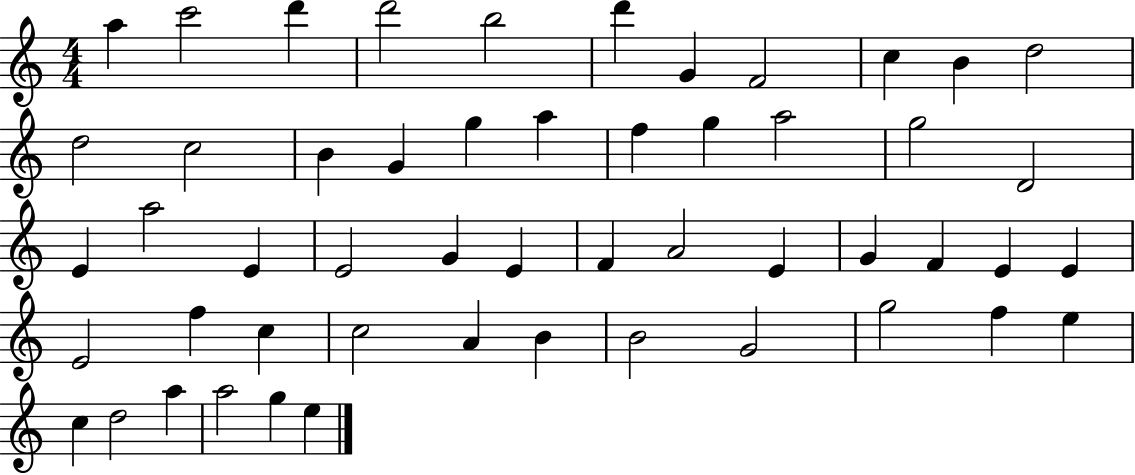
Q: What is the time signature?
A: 4/4